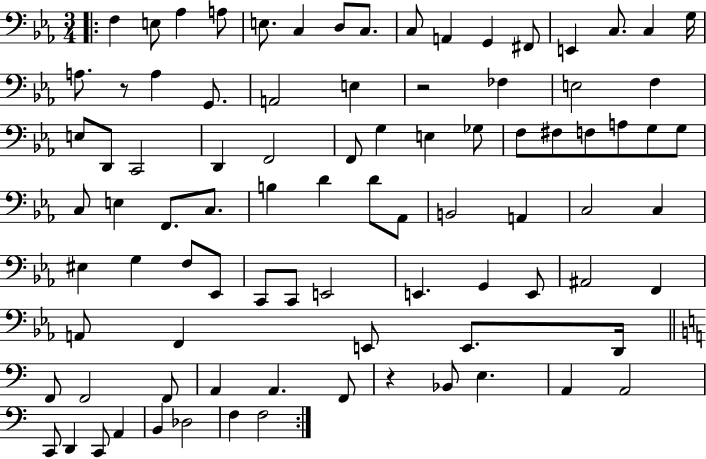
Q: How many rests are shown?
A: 3